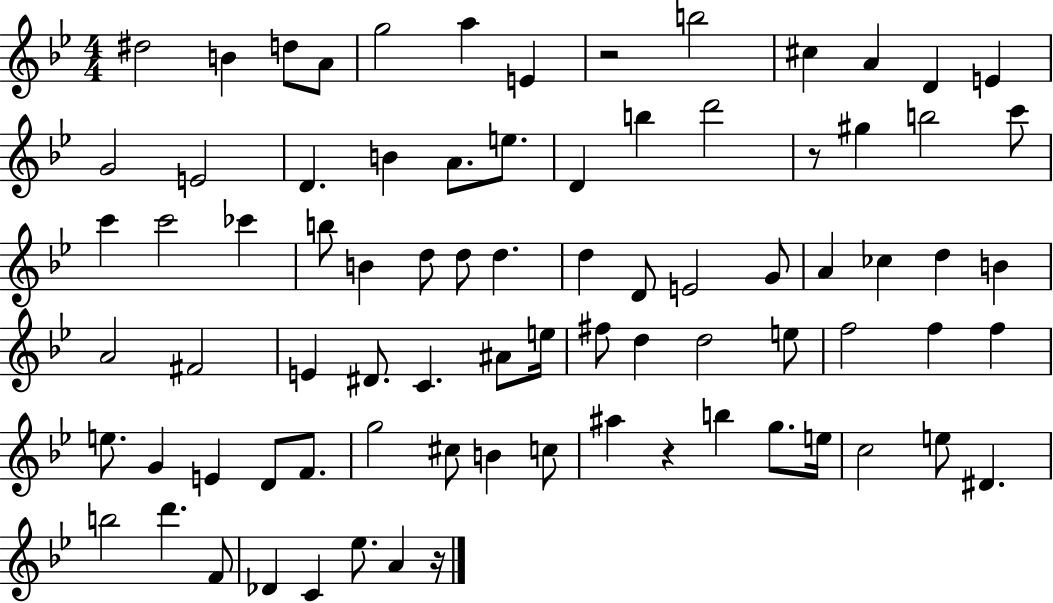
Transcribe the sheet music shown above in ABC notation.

X:1
T:
M:4/4
L:1/8
K:Bb
^d4 =B2 =d A | g4 a2 =E2 | z4 =b4 | ^c2 A2 D2 =E2 |
G4 =E4 | D3 =B2 A3/2 =e3/2 | D2 =b2 d'4 | z ^g2 =b4 c' |
c'2 c'4 _c'2 | =b =B2 d d d3 | d2 D =E4 G | A2 _c2 d2 =B2 |
A4 ^F4 | =E2 ^D3/2 C3 ^A =e/2 | ^f d2 d4 =e | f4 f2 f2 |
=e3/2 G2 =E2 D F3/2 | g4 ^c =B2 =c | ^a2 z2 =b2 g3/2 =e/2 | c4 =e ^D3 |
=b4 d'3 F | _D2 C2 e3/2 A2 z/2 |]